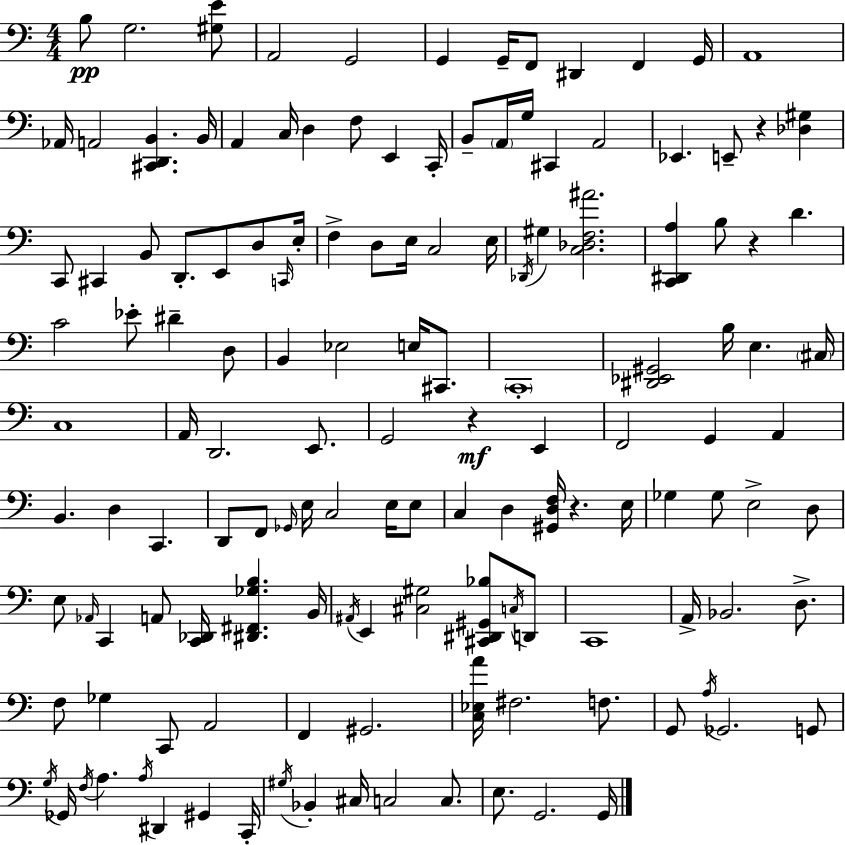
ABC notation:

X:1
T:
M:4/4
L:1/8
K:C clef=bass
!pp!B, G,6 [^G,E] | A,,4 G,,4 | G,,2 !tenuto!G,,/2 F,, ^D,,2 F,,2 G,,/2 | A,,8 |
_A,,/2 =A,,4 [^C,,D,,B,,]3 B,,/2 | A,,2 C,/2 D,2 F, E,,2 .C,,/2 | !tenuto!B,, A,,/2 G,/2 ^C,,2 A,,4 | _E,,3 !tenuto!=E,, z2 [_D,^G,]2 |
C,, ^C,,2 B,, .D,,3/2 E,, D, {=C,,/2} .E,/2 | !accent!F,2 D, E,/2 C,4 E,/2 | {/_D,,/2} ^G,2 [C,_D,F,^A]6 | [C,,^D,,A,]2 B, z2 =D3 |
C4 ._E !tenuto!^D2 =D, | B,,2 _E,4 =E,/2 ^C,,3/2 | .C,,8 | [^D,,_E,,^G,,]4 B,/2 =E,3 ^C,/2 |
C,8 | A,,/2 D,,6 E,,3/2 | G,,4 !mf!z2 E,,2 | F,,4 G,,2 A,,2 |
B,,3 D,2 C,,3 | D,, F,, {_G,,/2} E,/2 C,4 E,/2 E, | C,2 D,2 [^G,,D,F,]/2 z3 E,/2 | _G,2 _G, !accent!E,4 D, |
E, {_A,,/2} C,,2 =A,, [C,,_D,,]/2 [^D,,^F,,_G,B,]3 B,,/2 | {/^A,,/2} E,,2 [^C,^G,]4 [^C,,^D,,^G,,_B,] {/=C,/2} =D,, | C,,8 | !accent!A,,/2 _B,,6 !accent!D,3/2 |
F, _G,2 C,, A,,4 | F,,2 ^G,,6 | [C,_E,A]/2 ^F,6 =F,3/2 | G,, {/A,/2} _G,,6 =G,, |
{/G,/2} _G,,/2 {/F,/2} A,3 {/A,/2} ^D,,2 ^G,,2 .C,,/2 | {/^G,/2} ._B,,2 ^C,/2 =C,4 =C,3/2 | E,3/2 G,,6 G,,/2 |]